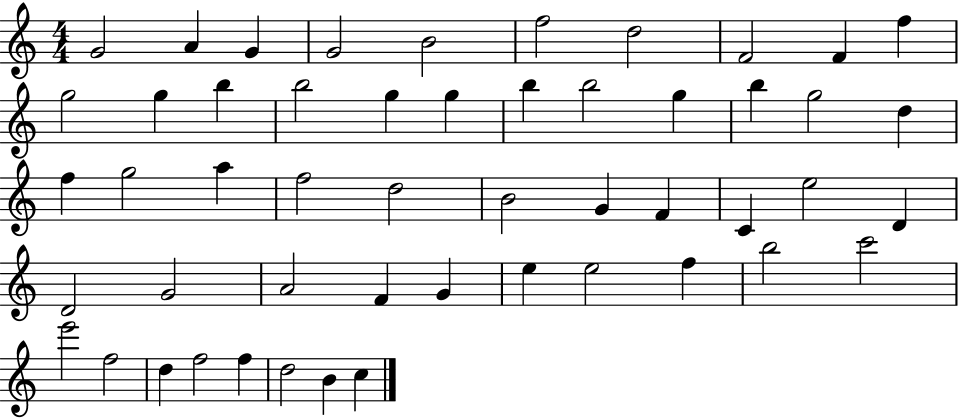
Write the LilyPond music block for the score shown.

{
  \clef treble
  \numericTimeSignature
  \time 4/4
  \key c \major
  g'2 a'4 g'4 | g'2 b'2 | f''2 d''2 | f'2 f'4 f''4 | \break g''2 g''4 b''4 | b''2 g''4 g''4 | b''4 b''2 g''4 | b''4 g''2 d''4 | \break f''4 g''2 a''4 | f''2 d''2 | b'2 g'4 f'4 | c'4 e''2 d'4 | \break d'2 g'2 | a'2 f'4 g'4 | e''4 e''2 f''4 | b''2 c'''2 | \break e'''2 f''2 | d''4 f''2 f''4 | d''2 b'4 c''4 | \bar "|."
}